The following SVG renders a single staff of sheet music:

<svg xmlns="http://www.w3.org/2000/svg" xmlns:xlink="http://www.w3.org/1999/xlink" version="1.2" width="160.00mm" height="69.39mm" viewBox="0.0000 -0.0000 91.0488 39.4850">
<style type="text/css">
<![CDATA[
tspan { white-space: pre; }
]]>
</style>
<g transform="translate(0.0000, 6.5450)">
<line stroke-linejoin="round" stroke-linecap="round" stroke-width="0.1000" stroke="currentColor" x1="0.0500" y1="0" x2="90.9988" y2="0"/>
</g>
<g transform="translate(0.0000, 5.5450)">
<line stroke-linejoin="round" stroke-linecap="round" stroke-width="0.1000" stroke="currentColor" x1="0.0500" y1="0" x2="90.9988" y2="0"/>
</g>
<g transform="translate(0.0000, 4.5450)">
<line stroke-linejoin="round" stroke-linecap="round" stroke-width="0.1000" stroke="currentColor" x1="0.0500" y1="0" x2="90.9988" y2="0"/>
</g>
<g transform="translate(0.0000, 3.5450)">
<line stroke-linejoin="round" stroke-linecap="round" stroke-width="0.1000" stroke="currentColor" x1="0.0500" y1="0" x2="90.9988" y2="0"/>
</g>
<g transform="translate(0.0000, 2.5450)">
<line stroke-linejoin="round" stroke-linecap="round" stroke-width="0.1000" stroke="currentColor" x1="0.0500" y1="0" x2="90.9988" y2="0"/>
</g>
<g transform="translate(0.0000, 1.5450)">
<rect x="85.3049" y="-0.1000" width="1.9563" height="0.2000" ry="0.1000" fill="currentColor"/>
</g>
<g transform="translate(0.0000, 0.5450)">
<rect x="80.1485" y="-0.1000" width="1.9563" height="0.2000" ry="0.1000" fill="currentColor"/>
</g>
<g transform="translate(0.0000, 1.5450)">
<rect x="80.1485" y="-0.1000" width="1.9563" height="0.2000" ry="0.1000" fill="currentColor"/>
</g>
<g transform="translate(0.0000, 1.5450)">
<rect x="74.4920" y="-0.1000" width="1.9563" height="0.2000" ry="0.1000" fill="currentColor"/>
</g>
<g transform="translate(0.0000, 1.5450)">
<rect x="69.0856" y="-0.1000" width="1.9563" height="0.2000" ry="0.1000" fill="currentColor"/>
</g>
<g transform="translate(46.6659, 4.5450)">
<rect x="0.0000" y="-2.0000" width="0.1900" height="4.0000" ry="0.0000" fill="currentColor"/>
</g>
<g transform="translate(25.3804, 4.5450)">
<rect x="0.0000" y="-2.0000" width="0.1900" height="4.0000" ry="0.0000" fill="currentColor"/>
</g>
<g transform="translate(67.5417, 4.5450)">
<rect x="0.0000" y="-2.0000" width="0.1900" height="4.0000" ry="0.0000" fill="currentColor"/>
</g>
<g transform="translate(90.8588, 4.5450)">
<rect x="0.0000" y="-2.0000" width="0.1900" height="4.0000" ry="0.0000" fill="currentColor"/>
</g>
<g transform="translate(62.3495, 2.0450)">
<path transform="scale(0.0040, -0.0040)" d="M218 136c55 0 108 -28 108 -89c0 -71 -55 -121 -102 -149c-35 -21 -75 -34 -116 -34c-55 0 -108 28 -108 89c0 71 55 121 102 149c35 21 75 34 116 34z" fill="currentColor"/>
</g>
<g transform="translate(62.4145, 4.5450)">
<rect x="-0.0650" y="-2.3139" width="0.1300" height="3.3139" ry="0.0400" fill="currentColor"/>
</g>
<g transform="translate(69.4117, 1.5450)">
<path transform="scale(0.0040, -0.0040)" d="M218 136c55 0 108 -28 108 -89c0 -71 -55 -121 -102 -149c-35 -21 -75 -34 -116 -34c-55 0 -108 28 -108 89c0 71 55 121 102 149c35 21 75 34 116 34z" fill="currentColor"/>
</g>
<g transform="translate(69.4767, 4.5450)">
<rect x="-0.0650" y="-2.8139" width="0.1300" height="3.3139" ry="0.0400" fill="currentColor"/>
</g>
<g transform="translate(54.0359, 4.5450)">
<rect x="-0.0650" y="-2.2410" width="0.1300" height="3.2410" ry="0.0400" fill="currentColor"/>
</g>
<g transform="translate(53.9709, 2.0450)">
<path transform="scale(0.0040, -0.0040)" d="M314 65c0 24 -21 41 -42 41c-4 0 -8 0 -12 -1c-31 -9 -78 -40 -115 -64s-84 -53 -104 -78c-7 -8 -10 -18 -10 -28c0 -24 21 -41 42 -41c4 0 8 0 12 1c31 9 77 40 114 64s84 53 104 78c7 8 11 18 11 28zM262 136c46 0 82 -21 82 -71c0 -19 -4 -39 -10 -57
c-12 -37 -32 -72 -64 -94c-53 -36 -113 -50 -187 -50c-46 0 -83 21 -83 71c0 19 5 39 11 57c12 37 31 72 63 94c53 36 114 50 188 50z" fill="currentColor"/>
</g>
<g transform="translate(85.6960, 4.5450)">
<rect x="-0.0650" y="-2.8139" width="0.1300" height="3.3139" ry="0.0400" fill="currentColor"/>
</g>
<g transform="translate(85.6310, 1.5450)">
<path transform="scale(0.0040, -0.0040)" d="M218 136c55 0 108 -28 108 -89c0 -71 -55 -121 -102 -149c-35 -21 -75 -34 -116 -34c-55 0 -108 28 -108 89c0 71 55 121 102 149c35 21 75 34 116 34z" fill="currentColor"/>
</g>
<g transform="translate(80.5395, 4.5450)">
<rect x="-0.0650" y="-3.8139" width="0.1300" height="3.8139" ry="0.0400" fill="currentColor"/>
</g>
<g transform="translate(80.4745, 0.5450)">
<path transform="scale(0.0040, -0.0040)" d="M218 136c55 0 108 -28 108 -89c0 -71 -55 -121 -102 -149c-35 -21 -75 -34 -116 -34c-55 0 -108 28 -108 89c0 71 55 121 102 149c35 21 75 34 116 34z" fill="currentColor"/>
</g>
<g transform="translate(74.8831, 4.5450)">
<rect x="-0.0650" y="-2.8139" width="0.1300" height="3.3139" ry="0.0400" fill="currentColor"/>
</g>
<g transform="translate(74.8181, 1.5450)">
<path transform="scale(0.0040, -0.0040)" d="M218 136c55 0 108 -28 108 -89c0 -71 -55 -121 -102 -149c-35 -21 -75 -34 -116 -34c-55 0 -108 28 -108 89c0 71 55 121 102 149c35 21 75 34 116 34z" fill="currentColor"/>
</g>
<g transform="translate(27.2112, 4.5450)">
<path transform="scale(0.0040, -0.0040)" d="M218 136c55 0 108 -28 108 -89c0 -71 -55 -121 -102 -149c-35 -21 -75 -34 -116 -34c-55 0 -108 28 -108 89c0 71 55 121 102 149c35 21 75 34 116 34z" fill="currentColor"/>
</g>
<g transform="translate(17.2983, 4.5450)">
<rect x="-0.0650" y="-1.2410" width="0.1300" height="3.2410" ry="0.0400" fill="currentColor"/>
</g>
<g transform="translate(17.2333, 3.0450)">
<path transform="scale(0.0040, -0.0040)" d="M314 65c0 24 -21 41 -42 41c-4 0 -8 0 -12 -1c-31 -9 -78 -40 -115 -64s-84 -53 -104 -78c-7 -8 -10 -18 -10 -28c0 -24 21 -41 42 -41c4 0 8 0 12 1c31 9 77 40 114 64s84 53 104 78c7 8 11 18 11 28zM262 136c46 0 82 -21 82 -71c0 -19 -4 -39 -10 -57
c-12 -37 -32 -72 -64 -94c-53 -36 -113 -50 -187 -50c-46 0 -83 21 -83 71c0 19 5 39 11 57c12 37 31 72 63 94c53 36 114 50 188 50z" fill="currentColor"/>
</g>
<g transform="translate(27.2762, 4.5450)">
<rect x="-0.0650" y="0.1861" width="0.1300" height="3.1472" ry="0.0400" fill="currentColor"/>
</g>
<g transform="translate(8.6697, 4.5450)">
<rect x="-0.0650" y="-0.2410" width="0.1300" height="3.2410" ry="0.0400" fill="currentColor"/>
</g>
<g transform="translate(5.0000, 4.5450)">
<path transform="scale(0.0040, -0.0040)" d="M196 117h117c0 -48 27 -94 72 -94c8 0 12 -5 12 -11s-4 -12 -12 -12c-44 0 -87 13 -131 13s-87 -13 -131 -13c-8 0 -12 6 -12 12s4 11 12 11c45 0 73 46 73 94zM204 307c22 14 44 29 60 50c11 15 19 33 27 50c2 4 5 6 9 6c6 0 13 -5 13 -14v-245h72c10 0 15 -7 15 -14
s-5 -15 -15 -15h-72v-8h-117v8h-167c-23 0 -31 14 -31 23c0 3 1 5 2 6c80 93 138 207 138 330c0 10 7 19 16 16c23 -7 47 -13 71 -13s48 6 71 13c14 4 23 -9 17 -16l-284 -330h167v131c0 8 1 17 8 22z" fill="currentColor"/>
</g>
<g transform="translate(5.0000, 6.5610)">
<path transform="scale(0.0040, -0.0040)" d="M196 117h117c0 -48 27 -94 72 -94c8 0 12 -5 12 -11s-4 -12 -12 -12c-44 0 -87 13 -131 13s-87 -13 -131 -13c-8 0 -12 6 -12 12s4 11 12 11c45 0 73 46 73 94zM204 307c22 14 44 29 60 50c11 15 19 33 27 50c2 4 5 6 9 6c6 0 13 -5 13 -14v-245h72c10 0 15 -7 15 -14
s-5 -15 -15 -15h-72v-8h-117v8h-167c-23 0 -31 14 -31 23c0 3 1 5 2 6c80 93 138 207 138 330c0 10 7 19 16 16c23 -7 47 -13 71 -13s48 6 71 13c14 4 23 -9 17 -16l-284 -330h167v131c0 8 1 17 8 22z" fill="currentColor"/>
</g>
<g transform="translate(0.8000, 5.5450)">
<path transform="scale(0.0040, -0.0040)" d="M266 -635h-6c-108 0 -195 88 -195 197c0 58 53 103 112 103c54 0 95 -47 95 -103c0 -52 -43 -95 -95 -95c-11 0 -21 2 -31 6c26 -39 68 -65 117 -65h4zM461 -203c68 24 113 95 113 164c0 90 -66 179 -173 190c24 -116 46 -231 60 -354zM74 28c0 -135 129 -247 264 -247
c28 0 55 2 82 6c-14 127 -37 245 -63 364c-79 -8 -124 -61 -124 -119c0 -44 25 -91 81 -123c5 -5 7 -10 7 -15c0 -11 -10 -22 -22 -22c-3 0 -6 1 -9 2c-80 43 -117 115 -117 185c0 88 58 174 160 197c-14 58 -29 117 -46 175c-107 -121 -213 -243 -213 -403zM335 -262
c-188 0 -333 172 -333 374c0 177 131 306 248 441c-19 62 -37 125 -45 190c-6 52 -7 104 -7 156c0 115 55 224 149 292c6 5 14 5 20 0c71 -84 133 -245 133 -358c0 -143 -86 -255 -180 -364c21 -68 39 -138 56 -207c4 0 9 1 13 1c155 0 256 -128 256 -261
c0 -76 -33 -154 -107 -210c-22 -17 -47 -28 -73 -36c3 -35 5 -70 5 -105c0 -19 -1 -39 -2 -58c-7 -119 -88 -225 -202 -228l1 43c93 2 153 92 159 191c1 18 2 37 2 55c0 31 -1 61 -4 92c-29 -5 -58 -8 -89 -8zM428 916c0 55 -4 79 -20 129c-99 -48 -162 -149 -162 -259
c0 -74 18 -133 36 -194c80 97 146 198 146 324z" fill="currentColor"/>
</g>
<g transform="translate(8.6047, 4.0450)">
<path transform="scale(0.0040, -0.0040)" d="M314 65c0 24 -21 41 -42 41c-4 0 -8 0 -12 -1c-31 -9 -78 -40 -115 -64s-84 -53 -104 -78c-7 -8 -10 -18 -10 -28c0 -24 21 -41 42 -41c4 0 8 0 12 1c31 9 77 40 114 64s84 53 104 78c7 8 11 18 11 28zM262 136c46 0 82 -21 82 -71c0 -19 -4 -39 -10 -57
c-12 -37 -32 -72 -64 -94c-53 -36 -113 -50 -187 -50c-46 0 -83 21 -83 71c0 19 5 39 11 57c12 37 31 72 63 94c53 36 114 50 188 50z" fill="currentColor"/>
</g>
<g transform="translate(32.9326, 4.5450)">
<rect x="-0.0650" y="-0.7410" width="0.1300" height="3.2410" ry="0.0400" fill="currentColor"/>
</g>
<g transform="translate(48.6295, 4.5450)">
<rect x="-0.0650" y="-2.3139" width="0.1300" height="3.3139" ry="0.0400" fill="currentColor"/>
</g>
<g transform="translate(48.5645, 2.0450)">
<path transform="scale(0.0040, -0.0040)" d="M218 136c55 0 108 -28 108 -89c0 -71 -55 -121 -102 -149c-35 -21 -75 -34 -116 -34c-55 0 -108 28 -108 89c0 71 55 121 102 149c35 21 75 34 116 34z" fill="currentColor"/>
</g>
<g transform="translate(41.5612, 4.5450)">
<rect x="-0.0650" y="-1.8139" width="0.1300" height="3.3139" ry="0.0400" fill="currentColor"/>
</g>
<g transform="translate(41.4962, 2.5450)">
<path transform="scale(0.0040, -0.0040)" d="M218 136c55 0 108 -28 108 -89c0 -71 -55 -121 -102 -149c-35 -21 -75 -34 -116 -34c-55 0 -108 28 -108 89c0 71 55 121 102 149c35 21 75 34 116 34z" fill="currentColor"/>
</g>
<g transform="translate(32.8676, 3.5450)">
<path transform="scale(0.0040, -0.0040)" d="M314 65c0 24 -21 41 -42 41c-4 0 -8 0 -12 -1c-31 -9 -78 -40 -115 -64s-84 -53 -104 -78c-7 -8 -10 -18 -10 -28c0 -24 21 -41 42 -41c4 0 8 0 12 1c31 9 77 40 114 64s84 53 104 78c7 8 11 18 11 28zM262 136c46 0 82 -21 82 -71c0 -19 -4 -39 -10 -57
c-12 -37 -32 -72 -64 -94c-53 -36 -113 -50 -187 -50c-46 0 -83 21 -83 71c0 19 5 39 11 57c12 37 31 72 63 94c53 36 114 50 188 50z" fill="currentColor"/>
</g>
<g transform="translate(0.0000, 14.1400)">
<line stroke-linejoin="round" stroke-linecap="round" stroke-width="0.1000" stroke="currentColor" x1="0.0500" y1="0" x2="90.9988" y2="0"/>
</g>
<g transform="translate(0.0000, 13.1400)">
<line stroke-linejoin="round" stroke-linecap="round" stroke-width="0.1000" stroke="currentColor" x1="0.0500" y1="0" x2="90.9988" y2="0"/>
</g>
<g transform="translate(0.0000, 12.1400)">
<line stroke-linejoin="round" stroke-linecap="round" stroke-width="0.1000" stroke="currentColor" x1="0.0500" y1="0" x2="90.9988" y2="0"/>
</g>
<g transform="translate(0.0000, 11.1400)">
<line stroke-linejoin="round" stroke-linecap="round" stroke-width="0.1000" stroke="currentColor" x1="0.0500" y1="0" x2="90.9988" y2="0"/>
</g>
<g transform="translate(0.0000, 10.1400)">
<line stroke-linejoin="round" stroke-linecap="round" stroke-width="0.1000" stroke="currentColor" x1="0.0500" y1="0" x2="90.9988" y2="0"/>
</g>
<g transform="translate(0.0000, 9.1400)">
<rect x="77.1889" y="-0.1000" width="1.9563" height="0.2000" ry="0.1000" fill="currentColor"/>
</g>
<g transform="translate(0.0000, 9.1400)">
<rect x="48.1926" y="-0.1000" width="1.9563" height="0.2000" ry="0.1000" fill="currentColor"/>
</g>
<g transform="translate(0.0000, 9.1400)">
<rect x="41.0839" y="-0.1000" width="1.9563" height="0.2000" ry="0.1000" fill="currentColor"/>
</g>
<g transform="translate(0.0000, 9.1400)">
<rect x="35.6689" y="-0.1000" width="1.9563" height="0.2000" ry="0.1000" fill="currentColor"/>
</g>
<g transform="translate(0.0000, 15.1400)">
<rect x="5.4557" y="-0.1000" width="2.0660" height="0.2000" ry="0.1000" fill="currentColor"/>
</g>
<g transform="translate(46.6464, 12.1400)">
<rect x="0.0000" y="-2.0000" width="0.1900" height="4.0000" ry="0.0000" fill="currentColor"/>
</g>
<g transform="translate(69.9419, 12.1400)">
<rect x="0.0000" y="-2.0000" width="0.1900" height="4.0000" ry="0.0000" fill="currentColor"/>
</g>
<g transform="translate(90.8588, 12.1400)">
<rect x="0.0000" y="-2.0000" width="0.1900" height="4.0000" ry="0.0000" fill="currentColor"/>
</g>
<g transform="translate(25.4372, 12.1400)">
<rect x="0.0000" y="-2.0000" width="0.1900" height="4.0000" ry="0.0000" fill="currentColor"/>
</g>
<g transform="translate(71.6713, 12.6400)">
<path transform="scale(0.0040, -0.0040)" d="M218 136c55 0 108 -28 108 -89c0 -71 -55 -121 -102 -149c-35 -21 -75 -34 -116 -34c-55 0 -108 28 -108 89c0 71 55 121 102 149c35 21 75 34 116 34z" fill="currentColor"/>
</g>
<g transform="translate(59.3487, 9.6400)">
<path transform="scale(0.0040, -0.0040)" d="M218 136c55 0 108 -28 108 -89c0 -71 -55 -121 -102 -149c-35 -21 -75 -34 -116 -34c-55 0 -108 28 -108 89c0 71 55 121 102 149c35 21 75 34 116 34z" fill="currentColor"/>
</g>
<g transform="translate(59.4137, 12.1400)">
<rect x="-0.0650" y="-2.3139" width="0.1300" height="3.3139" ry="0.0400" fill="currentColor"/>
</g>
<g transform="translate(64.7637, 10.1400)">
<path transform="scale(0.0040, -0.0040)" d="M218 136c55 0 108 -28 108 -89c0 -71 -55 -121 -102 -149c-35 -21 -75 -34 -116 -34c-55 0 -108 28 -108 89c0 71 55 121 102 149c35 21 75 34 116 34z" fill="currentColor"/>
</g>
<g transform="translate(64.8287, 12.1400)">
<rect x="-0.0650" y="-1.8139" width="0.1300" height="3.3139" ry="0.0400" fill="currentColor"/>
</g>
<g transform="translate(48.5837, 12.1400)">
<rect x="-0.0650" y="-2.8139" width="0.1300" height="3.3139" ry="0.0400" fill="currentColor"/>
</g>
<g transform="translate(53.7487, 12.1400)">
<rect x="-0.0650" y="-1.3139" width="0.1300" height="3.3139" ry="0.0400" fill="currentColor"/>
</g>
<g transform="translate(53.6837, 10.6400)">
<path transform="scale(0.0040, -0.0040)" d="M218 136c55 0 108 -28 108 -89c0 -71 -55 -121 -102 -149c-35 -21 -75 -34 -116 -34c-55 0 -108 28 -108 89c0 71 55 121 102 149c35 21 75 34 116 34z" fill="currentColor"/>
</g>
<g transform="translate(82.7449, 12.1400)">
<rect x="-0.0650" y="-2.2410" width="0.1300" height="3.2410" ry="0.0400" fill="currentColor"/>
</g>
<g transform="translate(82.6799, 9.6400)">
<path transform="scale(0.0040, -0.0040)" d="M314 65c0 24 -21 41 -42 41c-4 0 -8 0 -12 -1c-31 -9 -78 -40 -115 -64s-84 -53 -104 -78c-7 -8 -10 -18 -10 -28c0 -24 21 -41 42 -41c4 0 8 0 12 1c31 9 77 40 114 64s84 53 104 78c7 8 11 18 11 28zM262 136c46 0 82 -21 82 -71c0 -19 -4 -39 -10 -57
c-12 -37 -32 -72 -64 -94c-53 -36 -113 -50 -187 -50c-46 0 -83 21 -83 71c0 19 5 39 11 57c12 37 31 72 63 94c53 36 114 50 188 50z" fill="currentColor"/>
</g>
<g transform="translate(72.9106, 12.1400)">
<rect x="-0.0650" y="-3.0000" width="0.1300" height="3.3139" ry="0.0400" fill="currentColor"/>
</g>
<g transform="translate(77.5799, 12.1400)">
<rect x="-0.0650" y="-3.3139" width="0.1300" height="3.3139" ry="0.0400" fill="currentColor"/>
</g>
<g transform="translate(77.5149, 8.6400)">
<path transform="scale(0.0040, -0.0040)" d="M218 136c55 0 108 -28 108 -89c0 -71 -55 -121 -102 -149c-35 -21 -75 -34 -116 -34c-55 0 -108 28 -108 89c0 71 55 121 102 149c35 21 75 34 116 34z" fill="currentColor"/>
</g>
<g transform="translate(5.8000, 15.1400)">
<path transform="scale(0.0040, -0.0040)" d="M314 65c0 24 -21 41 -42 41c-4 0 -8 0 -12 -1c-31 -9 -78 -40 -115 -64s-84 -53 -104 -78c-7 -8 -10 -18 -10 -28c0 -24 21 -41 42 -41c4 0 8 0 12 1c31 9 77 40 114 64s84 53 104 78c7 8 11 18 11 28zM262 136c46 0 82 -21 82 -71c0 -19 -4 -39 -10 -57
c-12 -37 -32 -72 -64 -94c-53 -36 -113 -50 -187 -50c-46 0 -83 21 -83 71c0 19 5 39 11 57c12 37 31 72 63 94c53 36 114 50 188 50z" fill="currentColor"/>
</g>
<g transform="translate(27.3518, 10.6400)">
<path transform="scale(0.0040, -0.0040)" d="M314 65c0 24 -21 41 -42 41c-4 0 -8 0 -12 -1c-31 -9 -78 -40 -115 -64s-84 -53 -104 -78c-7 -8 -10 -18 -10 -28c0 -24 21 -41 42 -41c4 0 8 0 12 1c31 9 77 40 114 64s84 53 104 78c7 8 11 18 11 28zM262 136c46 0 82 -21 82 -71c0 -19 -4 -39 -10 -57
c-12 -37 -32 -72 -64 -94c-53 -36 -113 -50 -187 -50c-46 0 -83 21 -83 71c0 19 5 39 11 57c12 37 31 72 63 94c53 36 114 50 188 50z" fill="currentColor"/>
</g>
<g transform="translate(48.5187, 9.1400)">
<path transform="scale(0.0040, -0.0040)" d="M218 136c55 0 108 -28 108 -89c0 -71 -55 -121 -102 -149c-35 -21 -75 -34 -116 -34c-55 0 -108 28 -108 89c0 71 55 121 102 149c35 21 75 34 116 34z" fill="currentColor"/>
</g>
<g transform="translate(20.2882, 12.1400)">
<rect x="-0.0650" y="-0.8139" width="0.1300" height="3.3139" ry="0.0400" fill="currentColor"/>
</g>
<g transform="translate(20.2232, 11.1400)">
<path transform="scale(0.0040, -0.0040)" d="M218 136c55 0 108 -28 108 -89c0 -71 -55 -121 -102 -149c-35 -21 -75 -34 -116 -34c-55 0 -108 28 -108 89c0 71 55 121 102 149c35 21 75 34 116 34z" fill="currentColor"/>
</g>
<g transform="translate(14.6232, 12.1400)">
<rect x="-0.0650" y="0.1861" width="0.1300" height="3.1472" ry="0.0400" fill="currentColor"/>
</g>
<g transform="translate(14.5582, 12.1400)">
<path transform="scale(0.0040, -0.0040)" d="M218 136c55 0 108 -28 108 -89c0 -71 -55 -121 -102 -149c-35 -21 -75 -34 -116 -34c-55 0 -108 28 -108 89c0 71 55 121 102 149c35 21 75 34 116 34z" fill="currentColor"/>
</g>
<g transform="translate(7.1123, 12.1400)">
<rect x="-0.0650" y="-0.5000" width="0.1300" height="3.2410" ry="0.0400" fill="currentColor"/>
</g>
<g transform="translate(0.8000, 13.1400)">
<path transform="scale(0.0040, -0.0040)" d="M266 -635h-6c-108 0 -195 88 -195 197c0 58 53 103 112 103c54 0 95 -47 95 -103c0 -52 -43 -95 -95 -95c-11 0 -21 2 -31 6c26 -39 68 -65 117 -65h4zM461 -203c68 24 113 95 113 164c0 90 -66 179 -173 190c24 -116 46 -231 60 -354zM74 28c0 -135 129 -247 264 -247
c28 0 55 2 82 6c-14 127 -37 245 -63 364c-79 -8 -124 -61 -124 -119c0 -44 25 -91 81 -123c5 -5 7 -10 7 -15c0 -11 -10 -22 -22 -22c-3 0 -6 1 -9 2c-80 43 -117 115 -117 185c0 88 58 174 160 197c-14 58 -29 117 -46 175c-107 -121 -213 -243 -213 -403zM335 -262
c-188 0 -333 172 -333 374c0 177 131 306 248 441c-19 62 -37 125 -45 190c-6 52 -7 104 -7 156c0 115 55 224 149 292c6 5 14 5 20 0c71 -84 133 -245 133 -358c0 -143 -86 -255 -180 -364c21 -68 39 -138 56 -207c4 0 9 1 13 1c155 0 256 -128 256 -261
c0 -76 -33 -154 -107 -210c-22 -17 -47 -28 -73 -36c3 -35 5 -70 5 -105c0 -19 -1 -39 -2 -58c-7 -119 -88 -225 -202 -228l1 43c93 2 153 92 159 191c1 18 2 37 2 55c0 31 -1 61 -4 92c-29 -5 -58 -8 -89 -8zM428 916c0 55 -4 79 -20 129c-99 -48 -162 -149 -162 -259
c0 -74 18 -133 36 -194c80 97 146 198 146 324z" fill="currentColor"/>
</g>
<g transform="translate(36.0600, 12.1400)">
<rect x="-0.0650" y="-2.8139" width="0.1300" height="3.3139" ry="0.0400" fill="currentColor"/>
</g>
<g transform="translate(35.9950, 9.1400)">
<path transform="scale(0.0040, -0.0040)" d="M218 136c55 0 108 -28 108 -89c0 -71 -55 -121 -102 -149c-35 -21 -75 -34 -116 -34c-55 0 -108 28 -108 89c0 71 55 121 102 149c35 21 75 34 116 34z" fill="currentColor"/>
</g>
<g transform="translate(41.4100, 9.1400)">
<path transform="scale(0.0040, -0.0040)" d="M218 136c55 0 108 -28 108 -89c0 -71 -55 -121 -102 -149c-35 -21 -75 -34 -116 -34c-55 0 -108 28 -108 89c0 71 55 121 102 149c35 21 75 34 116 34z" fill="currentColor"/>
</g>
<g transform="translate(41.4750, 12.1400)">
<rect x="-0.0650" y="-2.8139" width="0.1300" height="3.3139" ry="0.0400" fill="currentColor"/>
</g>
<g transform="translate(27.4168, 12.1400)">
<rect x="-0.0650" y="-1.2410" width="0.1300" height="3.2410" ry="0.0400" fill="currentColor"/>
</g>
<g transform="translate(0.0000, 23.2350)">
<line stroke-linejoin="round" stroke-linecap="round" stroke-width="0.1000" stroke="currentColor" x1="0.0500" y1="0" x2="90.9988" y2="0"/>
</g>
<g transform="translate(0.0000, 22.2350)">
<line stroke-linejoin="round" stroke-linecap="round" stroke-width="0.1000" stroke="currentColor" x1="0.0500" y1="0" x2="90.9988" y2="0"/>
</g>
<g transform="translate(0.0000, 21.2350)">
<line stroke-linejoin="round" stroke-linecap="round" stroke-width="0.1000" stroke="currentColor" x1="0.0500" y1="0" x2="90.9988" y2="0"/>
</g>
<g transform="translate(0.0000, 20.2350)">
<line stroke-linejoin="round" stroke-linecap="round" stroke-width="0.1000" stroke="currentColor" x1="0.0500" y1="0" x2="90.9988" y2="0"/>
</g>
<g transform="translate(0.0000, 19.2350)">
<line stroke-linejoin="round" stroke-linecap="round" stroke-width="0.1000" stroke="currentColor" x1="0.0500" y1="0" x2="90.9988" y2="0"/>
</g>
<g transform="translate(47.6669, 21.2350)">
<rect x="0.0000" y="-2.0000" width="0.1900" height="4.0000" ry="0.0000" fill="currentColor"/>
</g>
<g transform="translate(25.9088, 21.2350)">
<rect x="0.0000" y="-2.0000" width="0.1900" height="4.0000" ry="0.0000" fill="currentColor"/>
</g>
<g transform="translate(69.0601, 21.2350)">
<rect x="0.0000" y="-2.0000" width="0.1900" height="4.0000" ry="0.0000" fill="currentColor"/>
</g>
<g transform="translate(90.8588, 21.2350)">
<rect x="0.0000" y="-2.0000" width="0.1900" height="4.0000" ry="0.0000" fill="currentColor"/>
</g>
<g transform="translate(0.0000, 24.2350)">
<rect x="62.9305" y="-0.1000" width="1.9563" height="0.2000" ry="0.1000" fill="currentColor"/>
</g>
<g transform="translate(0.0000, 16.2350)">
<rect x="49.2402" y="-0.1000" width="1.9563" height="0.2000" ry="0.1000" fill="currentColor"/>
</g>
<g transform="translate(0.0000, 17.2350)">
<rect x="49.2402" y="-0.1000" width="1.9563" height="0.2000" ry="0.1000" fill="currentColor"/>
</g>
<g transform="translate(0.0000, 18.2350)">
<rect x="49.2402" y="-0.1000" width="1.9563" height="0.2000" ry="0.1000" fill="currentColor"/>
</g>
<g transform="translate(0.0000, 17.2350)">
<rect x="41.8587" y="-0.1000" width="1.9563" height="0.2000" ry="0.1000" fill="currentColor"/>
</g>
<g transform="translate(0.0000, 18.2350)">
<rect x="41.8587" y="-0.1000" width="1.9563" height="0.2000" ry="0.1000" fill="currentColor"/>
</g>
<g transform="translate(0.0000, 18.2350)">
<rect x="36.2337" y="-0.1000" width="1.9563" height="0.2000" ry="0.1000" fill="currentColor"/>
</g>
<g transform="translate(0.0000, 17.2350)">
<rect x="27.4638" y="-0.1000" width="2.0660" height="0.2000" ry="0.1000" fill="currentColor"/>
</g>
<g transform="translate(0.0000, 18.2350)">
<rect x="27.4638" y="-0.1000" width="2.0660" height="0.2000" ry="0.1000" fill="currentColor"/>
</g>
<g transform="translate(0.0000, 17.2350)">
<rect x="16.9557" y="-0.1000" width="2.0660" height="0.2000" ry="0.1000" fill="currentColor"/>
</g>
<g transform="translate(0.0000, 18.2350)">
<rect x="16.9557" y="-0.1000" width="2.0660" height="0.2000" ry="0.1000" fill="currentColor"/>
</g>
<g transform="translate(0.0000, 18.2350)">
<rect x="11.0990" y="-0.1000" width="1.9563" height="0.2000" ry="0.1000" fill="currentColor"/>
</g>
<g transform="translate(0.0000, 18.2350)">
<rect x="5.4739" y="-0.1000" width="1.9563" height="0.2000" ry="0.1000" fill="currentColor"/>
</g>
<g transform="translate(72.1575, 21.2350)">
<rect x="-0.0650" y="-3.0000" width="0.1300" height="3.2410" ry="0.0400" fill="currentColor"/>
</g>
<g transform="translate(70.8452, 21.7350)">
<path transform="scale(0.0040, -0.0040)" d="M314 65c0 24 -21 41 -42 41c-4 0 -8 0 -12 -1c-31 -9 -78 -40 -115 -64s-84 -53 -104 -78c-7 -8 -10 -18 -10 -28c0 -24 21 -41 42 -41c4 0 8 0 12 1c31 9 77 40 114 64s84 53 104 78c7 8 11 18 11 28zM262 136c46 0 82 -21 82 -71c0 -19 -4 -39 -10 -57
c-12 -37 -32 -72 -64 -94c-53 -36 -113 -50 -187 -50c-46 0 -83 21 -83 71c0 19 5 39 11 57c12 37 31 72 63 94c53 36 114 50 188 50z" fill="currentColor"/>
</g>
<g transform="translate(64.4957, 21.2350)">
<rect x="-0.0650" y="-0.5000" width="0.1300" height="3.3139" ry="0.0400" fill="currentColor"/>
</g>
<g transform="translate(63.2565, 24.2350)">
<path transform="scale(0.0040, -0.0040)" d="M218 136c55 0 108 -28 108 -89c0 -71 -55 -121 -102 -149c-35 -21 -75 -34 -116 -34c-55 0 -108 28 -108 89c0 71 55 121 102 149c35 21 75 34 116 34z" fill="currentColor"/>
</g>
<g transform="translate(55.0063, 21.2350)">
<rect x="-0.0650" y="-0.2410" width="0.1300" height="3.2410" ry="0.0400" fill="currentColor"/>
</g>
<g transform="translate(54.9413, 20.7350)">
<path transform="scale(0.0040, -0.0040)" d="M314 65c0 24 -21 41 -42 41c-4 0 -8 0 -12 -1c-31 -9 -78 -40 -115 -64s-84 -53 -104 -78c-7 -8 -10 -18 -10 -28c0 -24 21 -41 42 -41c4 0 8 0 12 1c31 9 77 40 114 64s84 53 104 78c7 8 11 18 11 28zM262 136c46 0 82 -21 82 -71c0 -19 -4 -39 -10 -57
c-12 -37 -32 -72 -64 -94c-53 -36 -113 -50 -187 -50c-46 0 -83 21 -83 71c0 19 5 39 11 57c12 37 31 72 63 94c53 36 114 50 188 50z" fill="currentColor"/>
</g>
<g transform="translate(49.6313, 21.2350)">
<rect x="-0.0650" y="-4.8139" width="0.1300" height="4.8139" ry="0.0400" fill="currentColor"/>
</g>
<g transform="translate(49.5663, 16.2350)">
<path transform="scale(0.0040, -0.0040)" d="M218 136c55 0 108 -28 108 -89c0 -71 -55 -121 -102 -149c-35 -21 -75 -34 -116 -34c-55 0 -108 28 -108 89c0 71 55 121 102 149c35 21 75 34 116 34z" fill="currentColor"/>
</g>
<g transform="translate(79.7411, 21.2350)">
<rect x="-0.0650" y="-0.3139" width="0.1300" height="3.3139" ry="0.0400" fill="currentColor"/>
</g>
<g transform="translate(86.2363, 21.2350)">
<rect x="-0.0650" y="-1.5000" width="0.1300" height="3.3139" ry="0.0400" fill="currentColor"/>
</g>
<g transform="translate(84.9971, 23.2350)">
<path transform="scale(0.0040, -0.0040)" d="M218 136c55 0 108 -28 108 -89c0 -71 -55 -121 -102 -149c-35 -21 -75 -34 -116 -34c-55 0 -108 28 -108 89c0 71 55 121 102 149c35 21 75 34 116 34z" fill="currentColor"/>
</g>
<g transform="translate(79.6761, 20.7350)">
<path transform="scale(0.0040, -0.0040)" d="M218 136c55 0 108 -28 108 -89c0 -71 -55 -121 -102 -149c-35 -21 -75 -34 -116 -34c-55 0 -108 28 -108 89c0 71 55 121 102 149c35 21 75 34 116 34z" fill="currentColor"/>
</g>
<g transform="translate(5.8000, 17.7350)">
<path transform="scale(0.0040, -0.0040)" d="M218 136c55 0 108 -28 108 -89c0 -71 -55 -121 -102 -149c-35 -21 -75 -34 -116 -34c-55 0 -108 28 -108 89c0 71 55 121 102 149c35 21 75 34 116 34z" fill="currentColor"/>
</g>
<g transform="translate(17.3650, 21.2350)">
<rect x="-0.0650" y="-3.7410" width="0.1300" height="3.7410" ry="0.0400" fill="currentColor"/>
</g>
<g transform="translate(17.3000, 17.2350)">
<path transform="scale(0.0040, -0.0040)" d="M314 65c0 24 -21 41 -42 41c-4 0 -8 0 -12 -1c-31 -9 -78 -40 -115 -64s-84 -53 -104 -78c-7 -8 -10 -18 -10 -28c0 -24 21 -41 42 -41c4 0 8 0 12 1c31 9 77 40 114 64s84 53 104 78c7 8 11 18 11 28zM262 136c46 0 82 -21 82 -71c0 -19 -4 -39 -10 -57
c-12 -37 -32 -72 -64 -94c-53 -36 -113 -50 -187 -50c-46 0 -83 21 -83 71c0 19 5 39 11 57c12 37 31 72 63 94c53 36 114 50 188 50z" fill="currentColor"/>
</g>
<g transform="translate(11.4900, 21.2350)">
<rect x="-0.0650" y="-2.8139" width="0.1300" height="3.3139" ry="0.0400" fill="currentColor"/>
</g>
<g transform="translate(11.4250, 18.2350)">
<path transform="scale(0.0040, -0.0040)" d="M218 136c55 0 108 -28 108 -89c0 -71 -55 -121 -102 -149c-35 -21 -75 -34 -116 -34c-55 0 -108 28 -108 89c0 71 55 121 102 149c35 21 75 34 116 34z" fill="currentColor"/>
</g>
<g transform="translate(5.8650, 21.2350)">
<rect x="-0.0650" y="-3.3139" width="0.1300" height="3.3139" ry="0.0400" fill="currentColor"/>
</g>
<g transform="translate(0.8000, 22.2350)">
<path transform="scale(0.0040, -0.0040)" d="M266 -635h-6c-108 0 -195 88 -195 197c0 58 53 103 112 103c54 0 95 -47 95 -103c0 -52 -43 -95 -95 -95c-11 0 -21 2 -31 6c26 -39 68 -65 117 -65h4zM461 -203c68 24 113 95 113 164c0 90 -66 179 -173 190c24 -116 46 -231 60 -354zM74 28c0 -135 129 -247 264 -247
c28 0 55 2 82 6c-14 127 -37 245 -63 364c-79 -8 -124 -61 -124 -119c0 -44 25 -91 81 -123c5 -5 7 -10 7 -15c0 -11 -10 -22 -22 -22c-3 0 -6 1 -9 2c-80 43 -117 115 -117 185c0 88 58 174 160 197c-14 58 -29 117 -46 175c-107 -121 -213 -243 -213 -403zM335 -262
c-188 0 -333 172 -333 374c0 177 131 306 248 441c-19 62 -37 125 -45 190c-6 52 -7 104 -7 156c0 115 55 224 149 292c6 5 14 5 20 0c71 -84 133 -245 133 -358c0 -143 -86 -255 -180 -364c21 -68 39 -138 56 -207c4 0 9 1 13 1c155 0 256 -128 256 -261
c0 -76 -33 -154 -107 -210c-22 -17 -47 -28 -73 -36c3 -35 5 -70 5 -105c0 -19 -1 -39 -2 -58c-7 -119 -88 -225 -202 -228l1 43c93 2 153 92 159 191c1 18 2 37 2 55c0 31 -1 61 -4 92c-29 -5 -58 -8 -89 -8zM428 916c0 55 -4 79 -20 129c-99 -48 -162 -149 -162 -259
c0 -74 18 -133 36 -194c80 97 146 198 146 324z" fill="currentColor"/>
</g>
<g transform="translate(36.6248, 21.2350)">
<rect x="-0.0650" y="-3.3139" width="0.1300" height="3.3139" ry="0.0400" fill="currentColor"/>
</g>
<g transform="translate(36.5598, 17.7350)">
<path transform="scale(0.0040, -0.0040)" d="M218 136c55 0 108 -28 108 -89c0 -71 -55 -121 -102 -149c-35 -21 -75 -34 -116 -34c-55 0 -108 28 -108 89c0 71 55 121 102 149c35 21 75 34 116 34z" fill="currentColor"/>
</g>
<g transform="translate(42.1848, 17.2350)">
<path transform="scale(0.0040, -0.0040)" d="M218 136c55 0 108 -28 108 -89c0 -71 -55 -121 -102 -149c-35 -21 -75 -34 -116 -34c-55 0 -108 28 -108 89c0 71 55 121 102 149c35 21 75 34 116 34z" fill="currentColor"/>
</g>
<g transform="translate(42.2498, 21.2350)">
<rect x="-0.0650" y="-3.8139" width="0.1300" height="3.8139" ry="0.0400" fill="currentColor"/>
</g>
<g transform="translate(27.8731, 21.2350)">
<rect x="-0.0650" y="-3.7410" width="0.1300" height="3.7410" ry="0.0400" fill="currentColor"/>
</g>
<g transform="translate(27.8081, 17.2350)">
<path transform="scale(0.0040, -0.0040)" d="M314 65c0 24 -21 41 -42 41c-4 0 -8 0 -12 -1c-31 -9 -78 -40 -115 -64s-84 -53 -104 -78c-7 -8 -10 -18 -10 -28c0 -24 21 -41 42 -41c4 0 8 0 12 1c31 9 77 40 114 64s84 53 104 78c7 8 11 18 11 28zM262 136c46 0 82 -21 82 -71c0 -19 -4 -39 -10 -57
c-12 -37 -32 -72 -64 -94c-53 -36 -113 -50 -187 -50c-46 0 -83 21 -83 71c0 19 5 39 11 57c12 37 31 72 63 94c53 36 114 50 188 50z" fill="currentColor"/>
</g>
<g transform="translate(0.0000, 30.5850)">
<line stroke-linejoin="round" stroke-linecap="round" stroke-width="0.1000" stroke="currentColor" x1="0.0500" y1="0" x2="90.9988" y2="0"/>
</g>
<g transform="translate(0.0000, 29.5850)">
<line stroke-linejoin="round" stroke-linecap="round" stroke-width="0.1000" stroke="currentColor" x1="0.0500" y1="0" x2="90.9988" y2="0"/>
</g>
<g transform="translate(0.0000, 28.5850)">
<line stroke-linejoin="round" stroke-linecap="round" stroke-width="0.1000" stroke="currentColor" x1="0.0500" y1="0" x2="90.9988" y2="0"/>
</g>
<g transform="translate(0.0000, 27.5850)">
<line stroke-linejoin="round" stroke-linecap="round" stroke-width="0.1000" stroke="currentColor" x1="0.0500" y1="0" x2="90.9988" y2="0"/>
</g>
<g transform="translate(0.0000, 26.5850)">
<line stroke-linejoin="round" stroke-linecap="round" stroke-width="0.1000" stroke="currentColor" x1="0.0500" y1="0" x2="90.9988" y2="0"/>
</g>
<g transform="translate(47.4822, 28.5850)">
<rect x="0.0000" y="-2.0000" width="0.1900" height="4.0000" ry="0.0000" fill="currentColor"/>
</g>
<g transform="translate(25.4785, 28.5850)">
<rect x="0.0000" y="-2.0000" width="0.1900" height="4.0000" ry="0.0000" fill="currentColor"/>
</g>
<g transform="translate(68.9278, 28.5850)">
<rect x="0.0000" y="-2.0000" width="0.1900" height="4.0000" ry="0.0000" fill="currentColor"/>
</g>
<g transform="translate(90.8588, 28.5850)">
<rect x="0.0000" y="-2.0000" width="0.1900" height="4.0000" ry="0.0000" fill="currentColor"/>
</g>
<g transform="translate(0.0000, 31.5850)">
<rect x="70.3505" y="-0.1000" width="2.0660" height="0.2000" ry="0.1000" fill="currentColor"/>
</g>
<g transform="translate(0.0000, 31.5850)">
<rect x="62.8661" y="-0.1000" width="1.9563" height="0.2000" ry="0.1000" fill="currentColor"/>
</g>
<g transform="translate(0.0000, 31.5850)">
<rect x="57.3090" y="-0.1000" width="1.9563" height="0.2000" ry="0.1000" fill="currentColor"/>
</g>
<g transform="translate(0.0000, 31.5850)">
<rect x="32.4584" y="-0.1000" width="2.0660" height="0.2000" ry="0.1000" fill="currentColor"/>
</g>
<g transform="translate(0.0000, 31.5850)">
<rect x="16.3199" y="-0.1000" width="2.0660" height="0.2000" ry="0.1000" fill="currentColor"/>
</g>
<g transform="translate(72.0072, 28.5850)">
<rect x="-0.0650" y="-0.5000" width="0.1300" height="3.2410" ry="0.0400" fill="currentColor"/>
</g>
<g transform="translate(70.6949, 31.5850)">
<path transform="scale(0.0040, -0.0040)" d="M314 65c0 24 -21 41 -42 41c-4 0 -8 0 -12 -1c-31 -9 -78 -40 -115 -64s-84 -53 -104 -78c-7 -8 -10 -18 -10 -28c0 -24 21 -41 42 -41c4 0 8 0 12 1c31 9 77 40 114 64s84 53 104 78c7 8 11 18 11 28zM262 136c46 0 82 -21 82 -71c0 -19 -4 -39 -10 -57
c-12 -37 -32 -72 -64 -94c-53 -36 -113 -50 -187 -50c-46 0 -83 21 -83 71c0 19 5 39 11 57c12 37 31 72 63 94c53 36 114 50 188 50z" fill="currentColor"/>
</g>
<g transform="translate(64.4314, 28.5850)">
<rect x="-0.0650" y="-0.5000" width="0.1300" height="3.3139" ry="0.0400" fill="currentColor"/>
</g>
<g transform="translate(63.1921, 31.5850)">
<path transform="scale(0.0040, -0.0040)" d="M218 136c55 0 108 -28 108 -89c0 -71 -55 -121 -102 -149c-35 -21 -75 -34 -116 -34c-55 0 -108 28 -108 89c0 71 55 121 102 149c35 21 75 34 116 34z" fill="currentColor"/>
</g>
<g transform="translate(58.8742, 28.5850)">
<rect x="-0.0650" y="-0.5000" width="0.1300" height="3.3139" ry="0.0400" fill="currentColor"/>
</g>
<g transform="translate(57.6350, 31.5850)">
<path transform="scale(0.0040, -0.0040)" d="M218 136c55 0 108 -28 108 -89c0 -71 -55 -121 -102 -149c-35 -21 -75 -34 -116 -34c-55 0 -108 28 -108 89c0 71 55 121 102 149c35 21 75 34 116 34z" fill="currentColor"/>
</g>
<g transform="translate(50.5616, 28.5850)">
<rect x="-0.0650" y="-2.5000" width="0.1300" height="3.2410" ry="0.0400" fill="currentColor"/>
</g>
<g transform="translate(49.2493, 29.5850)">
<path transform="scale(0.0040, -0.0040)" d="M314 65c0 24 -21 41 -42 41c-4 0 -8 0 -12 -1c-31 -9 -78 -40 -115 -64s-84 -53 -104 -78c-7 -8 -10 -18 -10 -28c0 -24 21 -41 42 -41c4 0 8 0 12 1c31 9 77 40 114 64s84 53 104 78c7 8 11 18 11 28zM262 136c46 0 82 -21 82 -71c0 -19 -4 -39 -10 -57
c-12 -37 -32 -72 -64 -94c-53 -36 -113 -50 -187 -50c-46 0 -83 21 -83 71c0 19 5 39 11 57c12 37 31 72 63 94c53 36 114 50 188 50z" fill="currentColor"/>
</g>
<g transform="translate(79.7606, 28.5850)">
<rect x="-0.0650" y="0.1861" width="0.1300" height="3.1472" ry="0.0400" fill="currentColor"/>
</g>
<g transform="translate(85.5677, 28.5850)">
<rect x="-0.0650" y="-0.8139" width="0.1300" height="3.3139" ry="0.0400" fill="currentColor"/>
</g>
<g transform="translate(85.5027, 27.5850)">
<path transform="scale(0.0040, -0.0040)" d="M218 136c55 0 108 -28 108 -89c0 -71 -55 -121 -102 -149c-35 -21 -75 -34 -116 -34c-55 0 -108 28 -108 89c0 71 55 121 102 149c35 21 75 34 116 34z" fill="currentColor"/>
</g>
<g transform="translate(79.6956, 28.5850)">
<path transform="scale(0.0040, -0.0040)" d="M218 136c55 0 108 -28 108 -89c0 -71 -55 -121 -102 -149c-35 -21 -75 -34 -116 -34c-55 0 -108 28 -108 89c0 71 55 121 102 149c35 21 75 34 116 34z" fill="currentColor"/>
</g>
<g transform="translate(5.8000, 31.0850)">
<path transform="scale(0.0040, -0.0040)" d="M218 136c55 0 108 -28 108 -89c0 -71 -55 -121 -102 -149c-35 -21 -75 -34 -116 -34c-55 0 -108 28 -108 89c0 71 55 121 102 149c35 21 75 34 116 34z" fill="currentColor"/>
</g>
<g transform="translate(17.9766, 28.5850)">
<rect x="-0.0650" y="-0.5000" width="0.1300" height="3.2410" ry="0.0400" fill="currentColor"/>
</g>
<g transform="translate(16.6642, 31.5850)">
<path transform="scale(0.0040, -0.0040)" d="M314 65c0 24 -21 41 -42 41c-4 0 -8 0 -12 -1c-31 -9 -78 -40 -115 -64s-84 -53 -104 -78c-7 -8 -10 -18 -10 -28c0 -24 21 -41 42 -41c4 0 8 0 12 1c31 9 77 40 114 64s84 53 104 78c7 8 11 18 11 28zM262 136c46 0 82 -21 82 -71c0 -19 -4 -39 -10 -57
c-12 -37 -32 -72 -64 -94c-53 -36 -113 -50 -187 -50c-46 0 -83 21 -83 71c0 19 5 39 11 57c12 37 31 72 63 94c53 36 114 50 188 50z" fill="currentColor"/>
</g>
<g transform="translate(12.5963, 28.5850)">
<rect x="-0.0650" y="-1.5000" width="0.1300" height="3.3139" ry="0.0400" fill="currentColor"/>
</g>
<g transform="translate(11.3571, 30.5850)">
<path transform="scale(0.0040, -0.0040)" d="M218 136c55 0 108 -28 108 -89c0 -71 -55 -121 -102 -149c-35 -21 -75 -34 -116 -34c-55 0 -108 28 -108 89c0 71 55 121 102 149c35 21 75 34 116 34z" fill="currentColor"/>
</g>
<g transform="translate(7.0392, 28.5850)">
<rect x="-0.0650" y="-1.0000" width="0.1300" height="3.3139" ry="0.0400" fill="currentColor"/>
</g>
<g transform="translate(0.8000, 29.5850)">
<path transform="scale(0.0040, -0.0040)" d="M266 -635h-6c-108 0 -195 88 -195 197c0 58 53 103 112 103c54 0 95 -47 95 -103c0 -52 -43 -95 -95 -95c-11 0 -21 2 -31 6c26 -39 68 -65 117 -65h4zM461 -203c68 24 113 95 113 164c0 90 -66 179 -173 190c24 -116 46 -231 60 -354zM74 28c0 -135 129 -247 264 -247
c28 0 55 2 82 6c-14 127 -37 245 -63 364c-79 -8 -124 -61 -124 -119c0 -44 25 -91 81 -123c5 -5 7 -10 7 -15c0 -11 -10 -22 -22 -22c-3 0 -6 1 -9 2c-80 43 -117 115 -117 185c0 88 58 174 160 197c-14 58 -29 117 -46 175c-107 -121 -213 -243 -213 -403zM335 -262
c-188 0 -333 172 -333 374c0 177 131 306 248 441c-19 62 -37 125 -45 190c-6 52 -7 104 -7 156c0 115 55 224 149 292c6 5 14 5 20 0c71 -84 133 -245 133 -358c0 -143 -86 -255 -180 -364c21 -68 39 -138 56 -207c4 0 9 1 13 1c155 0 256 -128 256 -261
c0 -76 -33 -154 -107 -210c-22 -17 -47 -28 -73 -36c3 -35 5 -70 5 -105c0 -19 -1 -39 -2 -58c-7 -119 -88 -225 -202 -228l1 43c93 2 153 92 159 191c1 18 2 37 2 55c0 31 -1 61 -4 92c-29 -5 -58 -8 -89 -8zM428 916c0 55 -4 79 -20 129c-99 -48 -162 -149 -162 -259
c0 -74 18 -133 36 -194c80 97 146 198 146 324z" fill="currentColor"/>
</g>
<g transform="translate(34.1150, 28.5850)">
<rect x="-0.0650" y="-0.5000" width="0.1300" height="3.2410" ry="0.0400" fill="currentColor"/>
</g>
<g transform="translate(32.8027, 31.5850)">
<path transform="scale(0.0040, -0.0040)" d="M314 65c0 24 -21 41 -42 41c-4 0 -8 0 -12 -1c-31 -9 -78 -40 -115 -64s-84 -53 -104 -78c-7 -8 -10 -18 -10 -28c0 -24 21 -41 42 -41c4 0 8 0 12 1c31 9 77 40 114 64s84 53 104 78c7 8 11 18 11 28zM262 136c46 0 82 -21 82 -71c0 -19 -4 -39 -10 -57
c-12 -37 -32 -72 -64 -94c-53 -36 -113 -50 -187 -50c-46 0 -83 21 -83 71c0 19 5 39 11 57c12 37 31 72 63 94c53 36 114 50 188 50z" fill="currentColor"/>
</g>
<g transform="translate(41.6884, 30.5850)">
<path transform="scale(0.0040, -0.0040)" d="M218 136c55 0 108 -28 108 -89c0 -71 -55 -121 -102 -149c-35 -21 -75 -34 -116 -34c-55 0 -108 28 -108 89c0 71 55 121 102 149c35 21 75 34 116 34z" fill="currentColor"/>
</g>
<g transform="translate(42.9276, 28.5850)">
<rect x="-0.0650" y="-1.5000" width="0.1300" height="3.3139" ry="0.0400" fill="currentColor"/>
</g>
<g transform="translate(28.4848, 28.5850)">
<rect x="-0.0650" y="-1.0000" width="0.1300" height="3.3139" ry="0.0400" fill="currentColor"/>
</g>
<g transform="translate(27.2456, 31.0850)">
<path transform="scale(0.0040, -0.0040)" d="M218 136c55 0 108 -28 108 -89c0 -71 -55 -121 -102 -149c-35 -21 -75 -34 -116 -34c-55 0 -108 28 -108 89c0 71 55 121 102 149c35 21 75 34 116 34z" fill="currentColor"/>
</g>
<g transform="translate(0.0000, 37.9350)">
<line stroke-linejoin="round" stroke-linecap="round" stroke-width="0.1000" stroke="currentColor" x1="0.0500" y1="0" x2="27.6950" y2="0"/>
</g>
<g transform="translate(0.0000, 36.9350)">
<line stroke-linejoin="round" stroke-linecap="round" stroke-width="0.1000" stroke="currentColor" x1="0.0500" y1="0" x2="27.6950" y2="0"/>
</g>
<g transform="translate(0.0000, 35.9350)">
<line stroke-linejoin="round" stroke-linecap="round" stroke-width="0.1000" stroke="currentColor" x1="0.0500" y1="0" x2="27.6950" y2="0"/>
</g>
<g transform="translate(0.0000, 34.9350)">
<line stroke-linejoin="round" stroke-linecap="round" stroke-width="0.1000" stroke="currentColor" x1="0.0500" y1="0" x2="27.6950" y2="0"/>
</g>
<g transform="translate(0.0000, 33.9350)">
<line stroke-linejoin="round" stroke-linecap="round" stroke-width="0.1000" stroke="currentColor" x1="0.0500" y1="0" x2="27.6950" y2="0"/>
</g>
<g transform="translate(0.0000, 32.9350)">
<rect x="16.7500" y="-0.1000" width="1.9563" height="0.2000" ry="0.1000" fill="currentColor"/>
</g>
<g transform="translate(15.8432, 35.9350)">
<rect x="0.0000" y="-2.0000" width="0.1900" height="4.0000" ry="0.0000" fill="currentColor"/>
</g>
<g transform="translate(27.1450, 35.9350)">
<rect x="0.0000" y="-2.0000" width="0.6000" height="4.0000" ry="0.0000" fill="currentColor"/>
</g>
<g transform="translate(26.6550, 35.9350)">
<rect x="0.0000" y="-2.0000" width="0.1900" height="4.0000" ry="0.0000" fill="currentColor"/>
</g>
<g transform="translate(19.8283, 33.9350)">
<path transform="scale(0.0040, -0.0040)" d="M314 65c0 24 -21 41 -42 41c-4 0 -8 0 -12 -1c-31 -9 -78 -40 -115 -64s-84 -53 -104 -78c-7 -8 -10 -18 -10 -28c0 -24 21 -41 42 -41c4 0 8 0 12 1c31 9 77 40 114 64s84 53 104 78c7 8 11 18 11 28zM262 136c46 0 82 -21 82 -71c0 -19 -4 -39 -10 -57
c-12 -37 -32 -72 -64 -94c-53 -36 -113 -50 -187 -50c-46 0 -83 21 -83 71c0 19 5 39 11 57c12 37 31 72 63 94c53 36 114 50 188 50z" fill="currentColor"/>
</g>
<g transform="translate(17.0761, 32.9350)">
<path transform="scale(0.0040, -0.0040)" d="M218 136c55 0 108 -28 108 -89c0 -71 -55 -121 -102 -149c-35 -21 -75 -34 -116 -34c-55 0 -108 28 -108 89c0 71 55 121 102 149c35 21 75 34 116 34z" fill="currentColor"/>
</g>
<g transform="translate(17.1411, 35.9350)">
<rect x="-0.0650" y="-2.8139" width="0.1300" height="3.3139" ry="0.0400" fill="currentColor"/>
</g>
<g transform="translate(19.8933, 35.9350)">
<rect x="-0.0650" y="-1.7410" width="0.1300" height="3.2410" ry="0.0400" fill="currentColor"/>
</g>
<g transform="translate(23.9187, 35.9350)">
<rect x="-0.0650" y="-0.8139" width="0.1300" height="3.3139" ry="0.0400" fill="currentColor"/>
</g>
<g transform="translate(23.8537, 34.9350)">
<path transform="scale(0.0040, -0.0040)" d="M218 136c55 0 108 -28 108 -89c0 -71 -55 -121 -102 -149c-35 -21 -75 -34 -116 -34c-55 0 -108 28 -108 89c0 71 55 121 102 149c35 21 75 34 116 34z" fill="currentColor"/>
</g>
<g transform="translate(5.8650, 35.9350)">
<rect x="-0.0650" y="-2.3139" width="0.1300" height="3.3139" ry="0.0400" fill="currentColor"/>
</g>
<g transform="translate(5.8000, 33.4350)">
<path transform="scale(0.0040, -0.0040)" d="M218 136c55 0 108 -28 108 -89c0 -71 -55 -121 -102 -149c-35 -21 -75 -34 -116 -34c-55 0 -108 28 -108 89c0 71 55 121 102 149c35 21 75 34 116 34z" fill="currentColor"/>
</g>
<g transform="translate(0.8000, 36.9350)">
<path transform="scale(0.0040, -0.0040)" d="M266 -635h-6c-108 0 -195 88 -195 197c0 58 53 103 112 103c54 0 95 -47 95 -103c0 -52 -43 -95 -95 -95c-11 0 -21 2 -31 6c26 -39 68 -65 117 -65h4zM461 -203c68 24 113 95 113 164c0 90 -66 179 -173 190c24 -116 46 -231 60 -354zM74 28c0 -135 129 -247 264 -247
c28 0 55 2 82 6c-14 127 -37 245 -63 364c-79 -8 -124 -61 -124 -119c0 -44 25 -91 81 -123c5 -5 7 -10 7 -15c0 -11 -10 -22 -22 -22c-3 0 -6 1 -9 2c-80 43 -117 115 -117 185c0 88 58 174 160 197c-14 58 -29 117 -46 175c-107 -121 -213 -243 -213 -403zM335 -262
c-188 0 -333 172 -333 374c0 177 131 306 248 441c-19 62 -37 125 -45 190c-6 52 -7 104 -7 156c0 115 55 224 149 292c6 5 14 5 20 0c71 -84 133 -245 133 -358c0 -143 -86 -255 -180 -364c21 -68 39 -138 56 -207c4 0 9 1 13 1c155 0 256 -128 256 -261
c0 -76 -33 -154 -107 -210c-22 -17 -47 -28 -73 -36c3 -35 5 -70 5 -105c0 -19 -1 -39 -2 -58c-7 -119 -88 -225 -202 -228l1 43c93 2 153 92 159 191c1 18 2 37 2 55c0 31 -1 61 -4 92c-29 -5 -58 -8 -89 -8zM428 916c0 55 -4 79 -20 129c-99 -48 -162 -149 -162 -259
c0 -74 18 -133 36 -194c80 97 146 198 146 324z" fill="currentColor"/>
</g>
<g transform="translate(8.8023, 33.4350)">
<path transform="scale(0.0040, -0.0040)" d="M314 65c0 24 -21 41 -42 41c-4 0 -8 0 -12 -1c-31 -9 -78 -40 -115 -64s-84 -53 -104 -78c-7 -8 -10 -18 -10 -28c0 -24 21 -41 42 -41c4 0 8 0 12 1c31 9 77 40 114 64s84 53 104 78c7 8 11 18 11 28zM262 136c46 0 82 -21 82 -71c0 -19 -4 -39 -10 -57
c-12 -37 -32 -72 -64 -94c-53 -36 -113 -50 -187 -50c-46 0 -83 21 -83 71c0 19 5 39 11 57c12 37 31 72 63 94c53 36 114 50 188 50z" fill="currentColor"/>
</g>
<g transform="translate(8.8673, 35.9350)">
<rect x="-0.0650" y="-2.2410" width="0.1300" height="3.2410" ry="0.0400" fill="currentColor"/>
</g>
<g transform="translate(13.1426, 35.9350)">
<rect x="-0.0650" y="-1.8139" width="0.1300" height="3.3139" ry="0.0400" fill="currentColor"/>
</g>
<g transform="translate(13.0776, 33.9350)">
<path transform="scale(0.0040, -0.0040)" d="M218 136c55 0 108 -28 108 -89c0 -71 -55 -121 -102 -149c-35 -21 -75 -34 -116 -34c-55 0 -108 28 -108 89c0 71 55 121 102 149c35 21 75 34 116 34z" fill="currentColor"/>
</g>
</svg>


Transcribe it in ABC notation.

X:1
T:
M:4/4
L:1/8
K:C
c4 e4 | B2 d4 f2 | g2 g4 g2 | a2 a2 c'2 a2 |
C4 B2 d2 | e4 a2 a2 | a2 e2 g2 f2 | A2 b2 g4 |
b2 a2 c'4 | c'4 b2 c'2 | e'2 c4 C2 | A4 c2 E2 |
D2 E2 C4 | D2 C4 E2 | G4 C2 C2 | C4 B2 d2 |
g2 g4 f2 | a2 f4 d2 |]